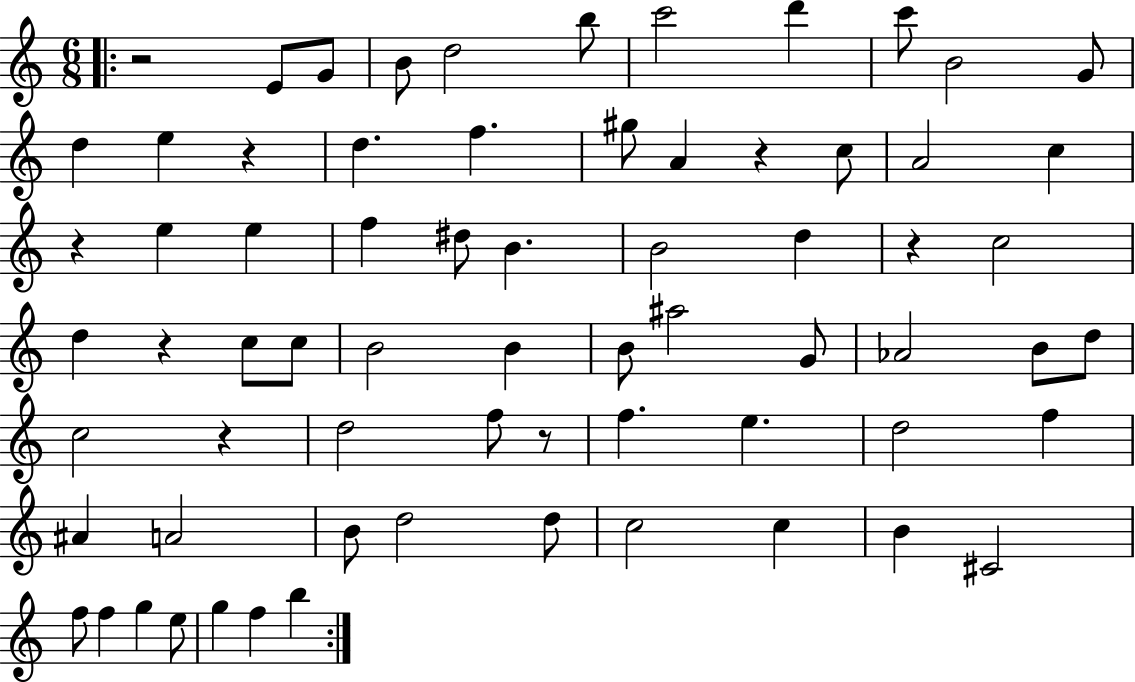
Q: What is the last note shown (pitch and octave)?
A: B5